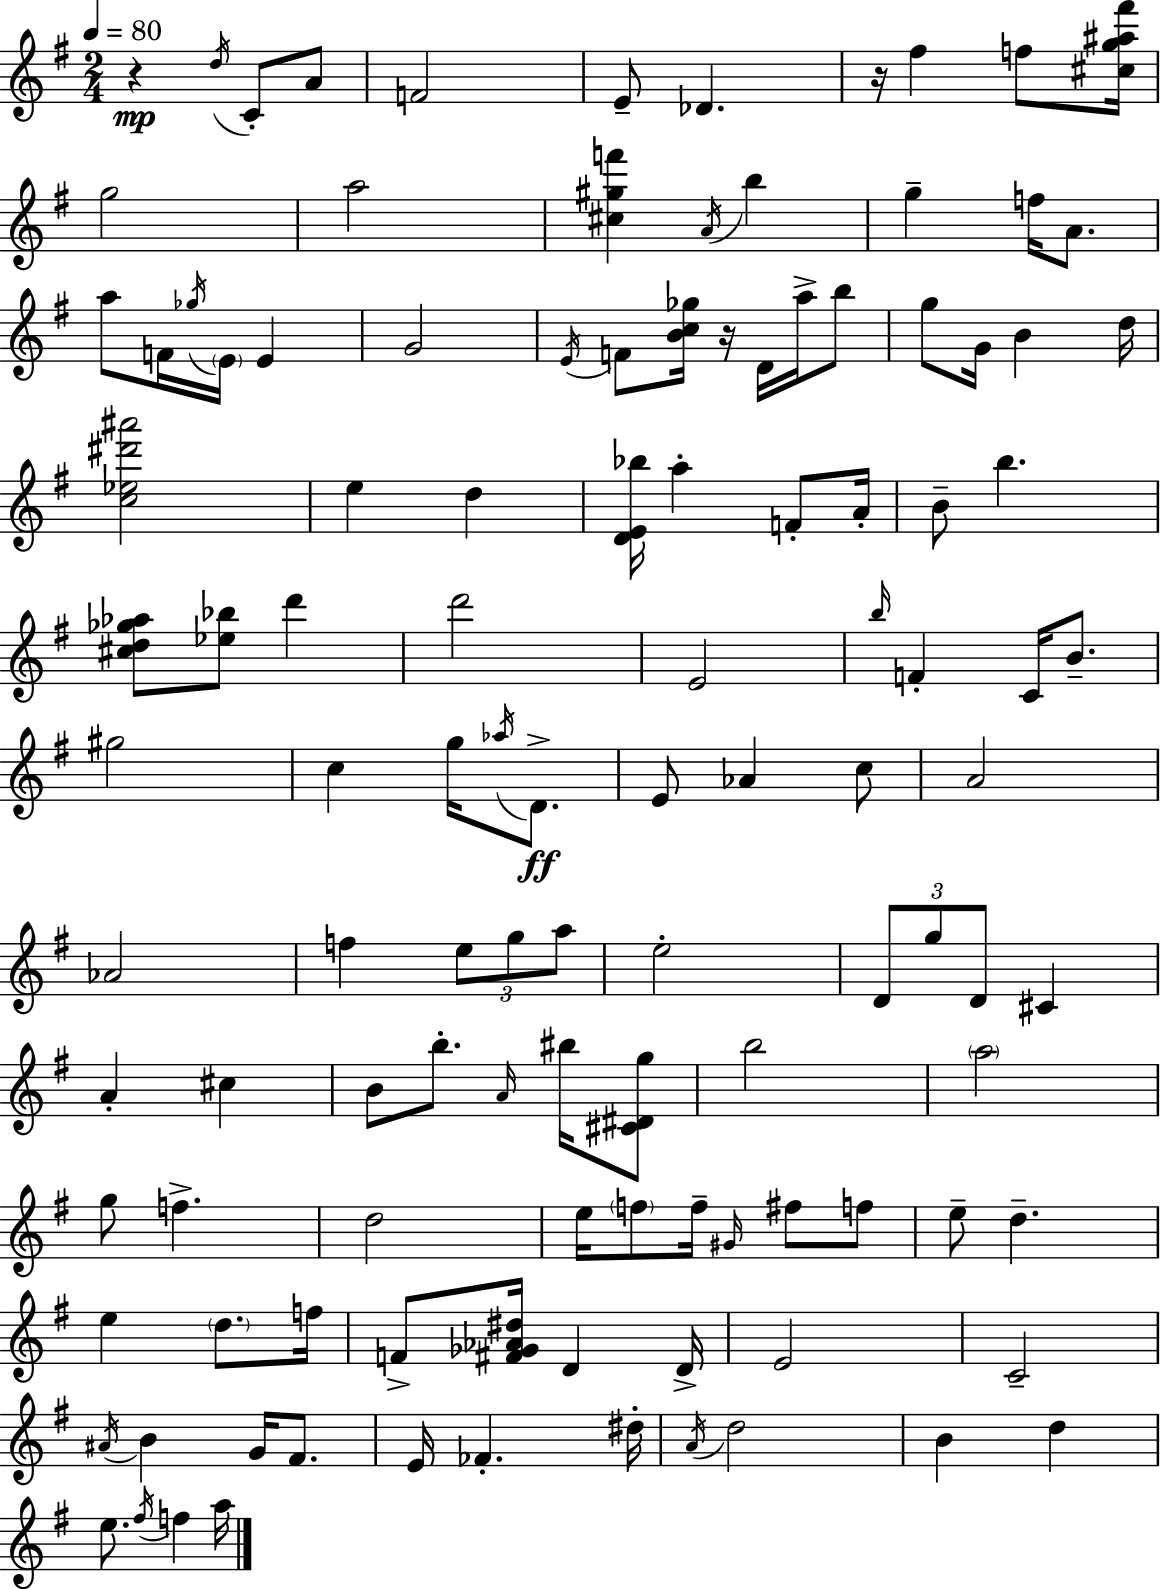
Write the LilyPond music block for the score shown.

{
  \clef treble
  \numericTimeSignature
  \time 2/4
  \key e \minor
  \tempo 4 = 80
  r4\mp \acciaccatura { d''16 } c'8-. a'8 | f'2 | e'8-- des'4. | r16 fis''4 f''8 <cis'' g'' ais'' fis'''>16 | \break g''2 | a''2 | <cis'' gis'' f'''>4 \acciaccatura { a'16 } b''4 | g''4-- f''16 a'8. | \break a''8 f'16 \acciaccatura { ges''16 } \parenthesize e'16 e'4 | g'2 | \acciaccatura { e'16 } f'8 <b' c'' ges''>16 r16 d'16 a''16-> b''8 | g''8 g'16 b'4 d''16 | \break <c'' ees'' dis''' ais'''>2 | e''4 d''4 | <d' e' bes''>16 a''4-. f'8-. a'16-. | b'8-- b''4. | \break <cis'' d'' ges'' aes''>8 <ees'' bes''>8 d'''4 | d'''2 | e'2 | \grace { b''16 } f'4-. c'16 b'8.-- | \break gis''2 | c''4 g''16 \acciaccatura { aes''16 } d'8.->\ff | e'8 aes'4 c''8 | a'2 | \break aes'2 | f''4 \tuplet 3/2 { e''8 g''8 a''8 } | e''2-. | \tuplet 3/2 { d'8 g''8 d'8 } cis'4 | \break a'4-. cis''4 | b'8 b''8.-. \grace { a'16 } bis''16 <cis' dis' g''>8 | b''2 | \parenthesize a''2 | \break g''8 f''4.-> | d''2 | e''16 \parenthesize f''8 f''16-- \grace { gis'16 } fis''8 f''8 | e''8-- d''4.-- | \break e''4 \parenthesize d''8. f''16 | f'8-> <fis' ges' aes' dis''>16 d'4 d'16-> | e'2 | c'2-- | \break \acciaccatura { ais'16 } b'4 g'16 fis'8. | e'16 fes'4.-. dis''16-. | \acciaccatura { a'16 } d''2 | b'4 d''4 | \break e''8. \acciaccatura { fis''16 } f''4 a''16 | \bar "|."
}